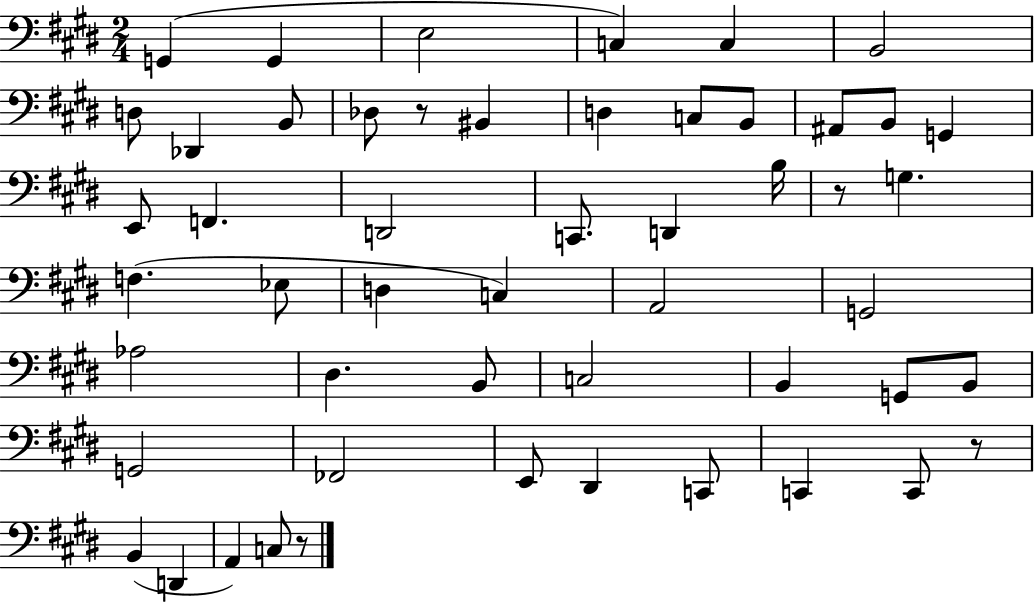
G2/q G2/q E3/h C3/q C3/q B2/h D3/e Db2/q B2/e Db3/e R/e B#2/q D3/q C3/e B2/e A#2/e B2/e G2/q E2/e F2/q. D2/h C2/e. D2/q B3/s R/e G3/q. F3/q. Eb3/e D3/q C3/q A2/h G2/h Ab3/h D#3/q. B2/e C3/h B2/q G2/e B2/e G2/h Fb2/h E2/e D#2/q C2/e C2/q C2/e R/e B2/q D2/q A2/q C3/e R/e